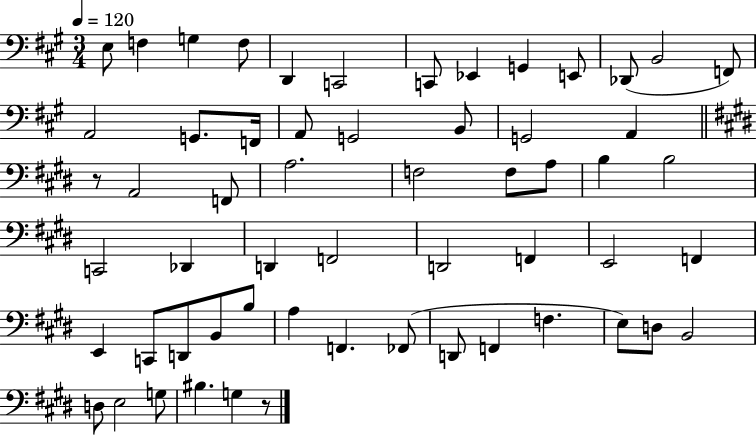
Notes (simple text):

E3/e F3/q G3/q F3/e D2/q C2/h C2/e Eb2/q G2/q E2/e Db2/e B2/h F2/e A2/h G2/e. F2/s A2/e G2/h B2/e G2/h A2/q R/e A2/h F2/e A3/h. F3/h F3/e A3/e B3/q B3/h C2/h Db2/q D2/q F2/h D2/h F2/q E2/h F2/q E2/q C2/e D2/e B2/e B3/e A3/q F2/q. Fb2/e D2/e F2/q F3/q. E3/e D3/e B2/h D3/e E3/h G3/e B#3/q. G3/q R/e